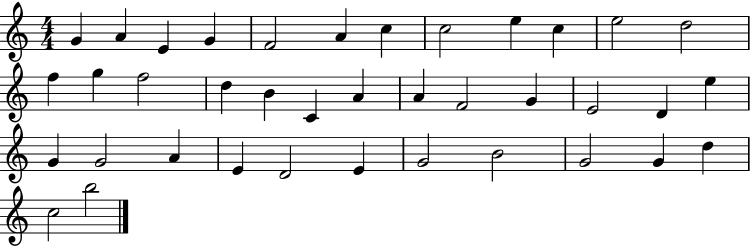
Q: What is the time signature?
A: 4/4